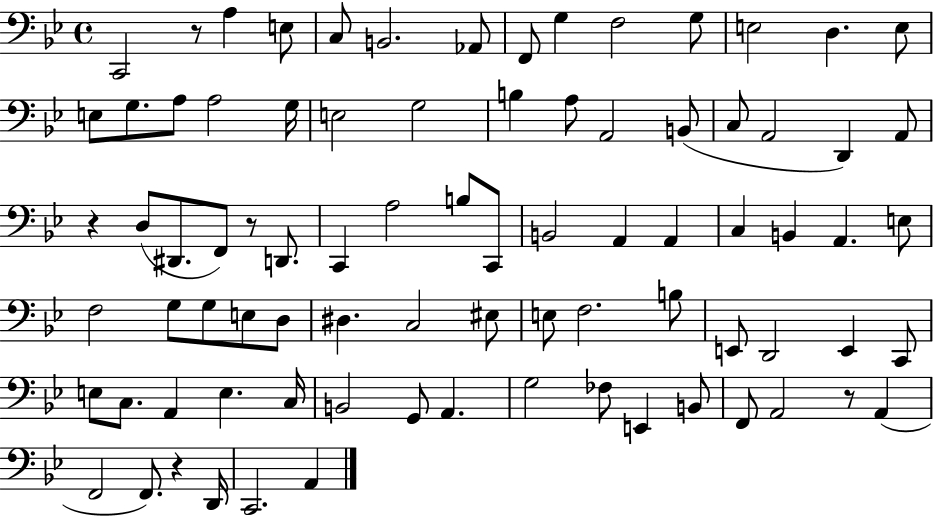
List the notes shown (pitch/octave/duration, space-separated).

C2/h R/e A3/q E3/e C3/e B2/h. Ab2/e F2/e G3/q F3/h G3/e E3/h D3/q. E3/e E3/e G3/e. A3/e A3/h G3/s E3/h G3/h B3/q A3/e A2/h B2/e C3/e A2/h D2/q A2/e R/q D3/e D#2/e. F2/e R/e D2/e. C2/q A3/h B3/e C2/e B2/h A2/q A2/q C3/q B2/q A2/q. E3/e F3/h G3/e G3/e E3/e D3/e D#3/q. C3/h E#3/e E3/e F3/h. B3/e E2/e D2/h E2/q C2/e E3/e C3/e. A2/q E3/q. C3/s B2/h G2/e A2/q. G3/h Fb3/e E2/q B2/e F2/e A2/h R/e A2/q F2/h F2/e. R/q D2/s C2/h. A2/q